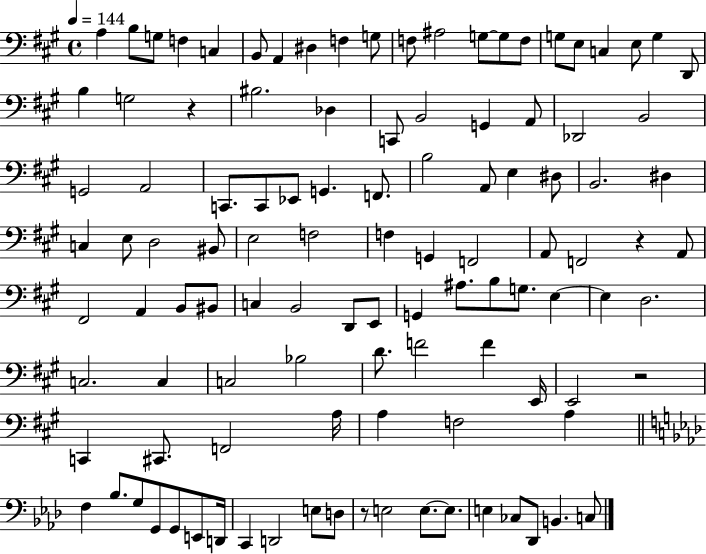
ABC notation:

X:1
T:
M:C
L:1/8
Q:1/4=144
K:A clef=bass
A,2 B, =G, =F,2 =C,2 | B,, A,,2 ^D,2 =F,2 =G, | =F, ^A,4 =G,- =G, =F, | =G, E, =C,2 E, =G,2 D,, |
B,2 =G,4 z2 | ^B,6 _D,2 | =C,, B,,4 =G,,2 A,, | _D,,4 B,,4 |
=G,,4 A,,4 | =C,,3/2 =C,, _E,, =G,,3 =F,,3/2 | B,4 A,, E,2 ^D, | B,,6 ^D,2 |
=C,2 E, D,4 ^B,, | E,4 =F,4 | =F,2 =G,,2 =F,,4 | A,, =F,,4 z2 A,, |
F,,4 A,,2 B,, ^B,, | =C,2 B,,4 D,, E,, | =G,,2 ^A,3/2 B, =G,3/2 E,2- | E,2 D,6 |
=C,6 =C,2 | =C,4 _B,4 | D3/2 =F4 =F2 E,,/2 | E,,4 z4 |
=C,,2 ^C,,3/2 =F,,4 A,/2 | A,2 =F,4 A,2 ||
K:Ab clef=bass
F,2 B,3/2 G, G,, G,, =E,, =D,,/2 | C,,2 =D,,4 =E, =D, | z =E,4 =E,3/2- =E,3/2 | =E,2 _C, D,, =B,,3 =C, |]